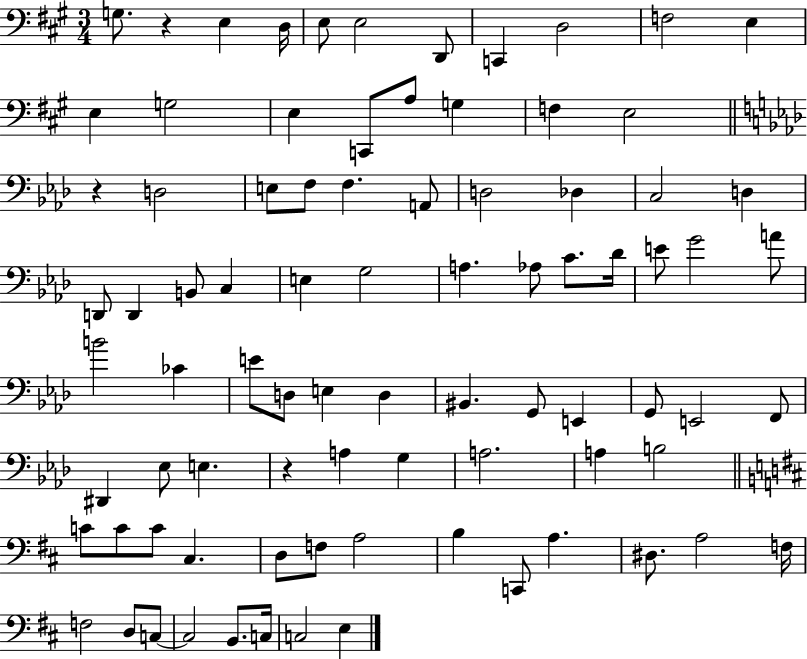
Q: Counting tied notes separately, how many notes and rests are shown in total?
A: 84